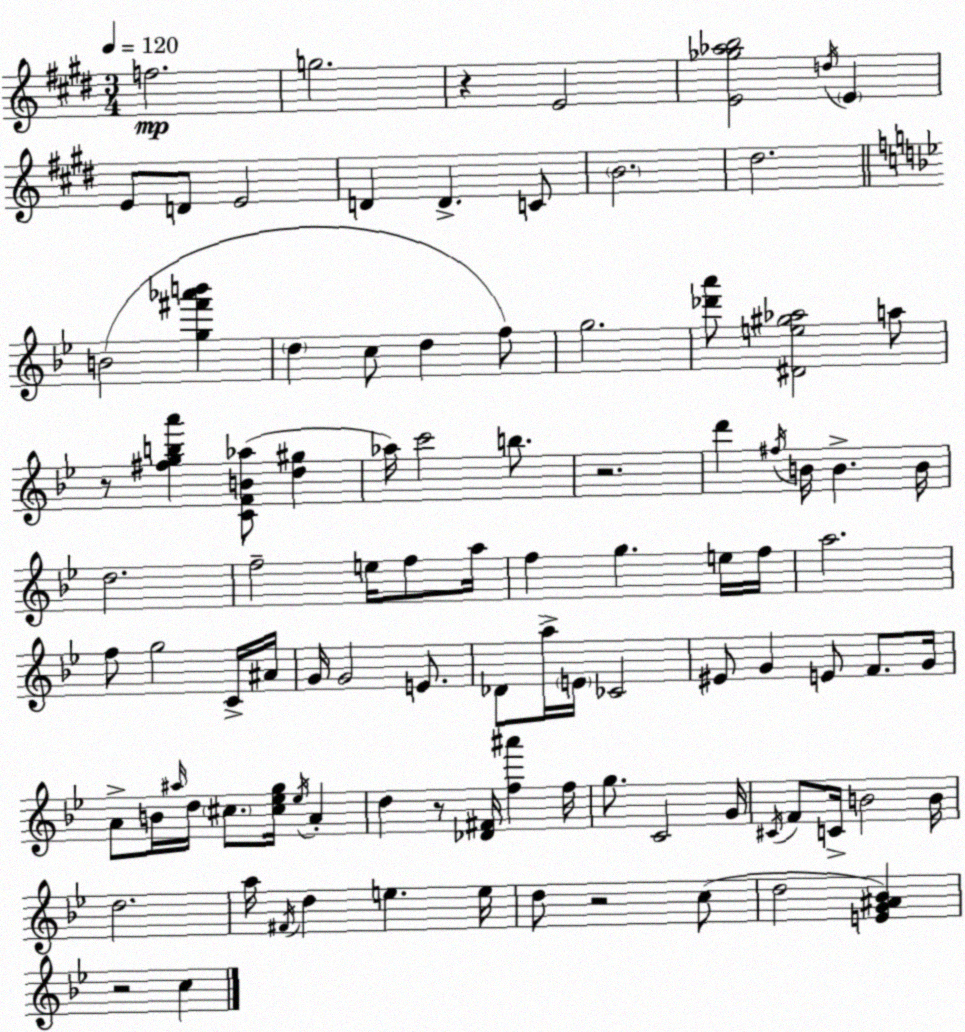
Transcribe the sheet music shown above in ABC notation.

X:1
T:
M:3/4
L:1/8
Q:1/4=120
K:E
!mp!=f6 | =g6 | z2 E4 | [E_g_ab]4 {/=d/2} E2 |
E =D E4 | =D2 !accent!=D3 =C | B6 | d6 ||
K:Bb
(=B4 [g^f'_a'=b']2 | d2 c d2 f) | g6 | [_d'a'] [^D=e^g_a]4 =a |
z [^fg=ba']2 ([C=F=B_a] [d^g]2 | _a/2) c'4 =b3/2 | z6 | d'2 {/^f/2} =B/2 !accent!=B3 =B/2 |
d6 | !tenuto!f4 =e/2 f a/2 | f2 g3 =e/2 f/2 | a6 |
f g4 !accent!C/2 ^A/2 | G/2 G4 =E3/2 | _D !accent!a/2 =E/2 _C4 | ^E G2 =E F3/2 G/2 |
!accent!A =B/2 {^a/2} d/2 ^c3/2 [^ceg]/2 {/e/2} .=A2 | d2 z [_D^F]/2 [=f^a']2 =f/2 | g3/2 C4 G/2 | {/^C/2} F !accent!=C/2 =B4 =B/2 |
d6 | a/2 {/^F/2} d2 =e3 =e/2 | d z4 (c | d4 [=EG^AB]2) |
z4 c2 |]